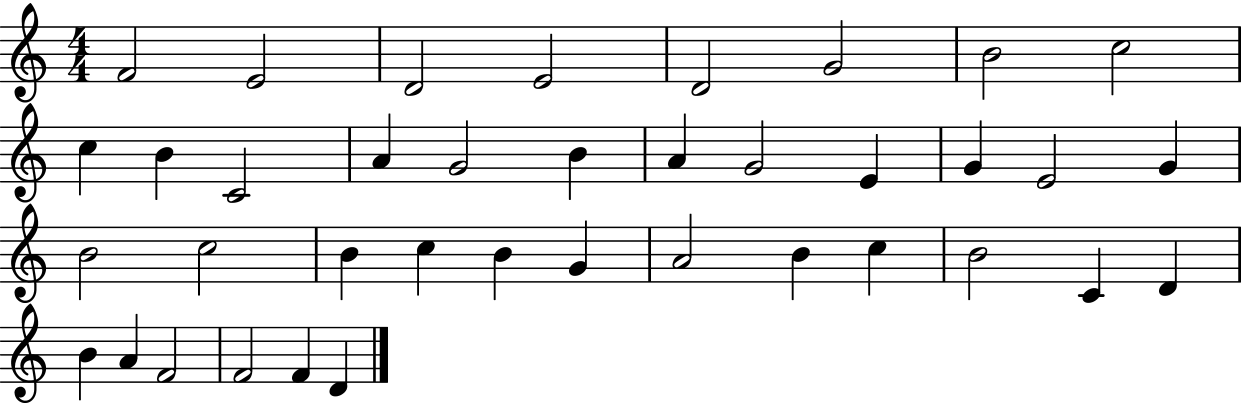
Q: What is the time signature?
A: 4/4